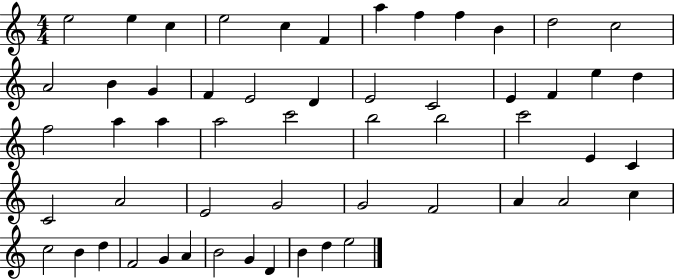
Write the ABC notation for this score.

X:1
T:
M:4/4
L:1/8
K:C
e4 e2 c2 | e4 c2 F2 | a2 f2 f2 B2 | d4 c4 |
A4 B2 G2 | F2 E4 D2 | E4 C4 | E2 F2 e2 d2 |
f4 a2 a2 | a4 c'4 | b4 b4 | c'4 E2 C2 |
C4 A4 | E4 G4 | G4 F4 | A2 A4 c2 |
c4 B2 d2 | F4 G2 A2 | B4 G2 D2 | B2 d2 e4 |]